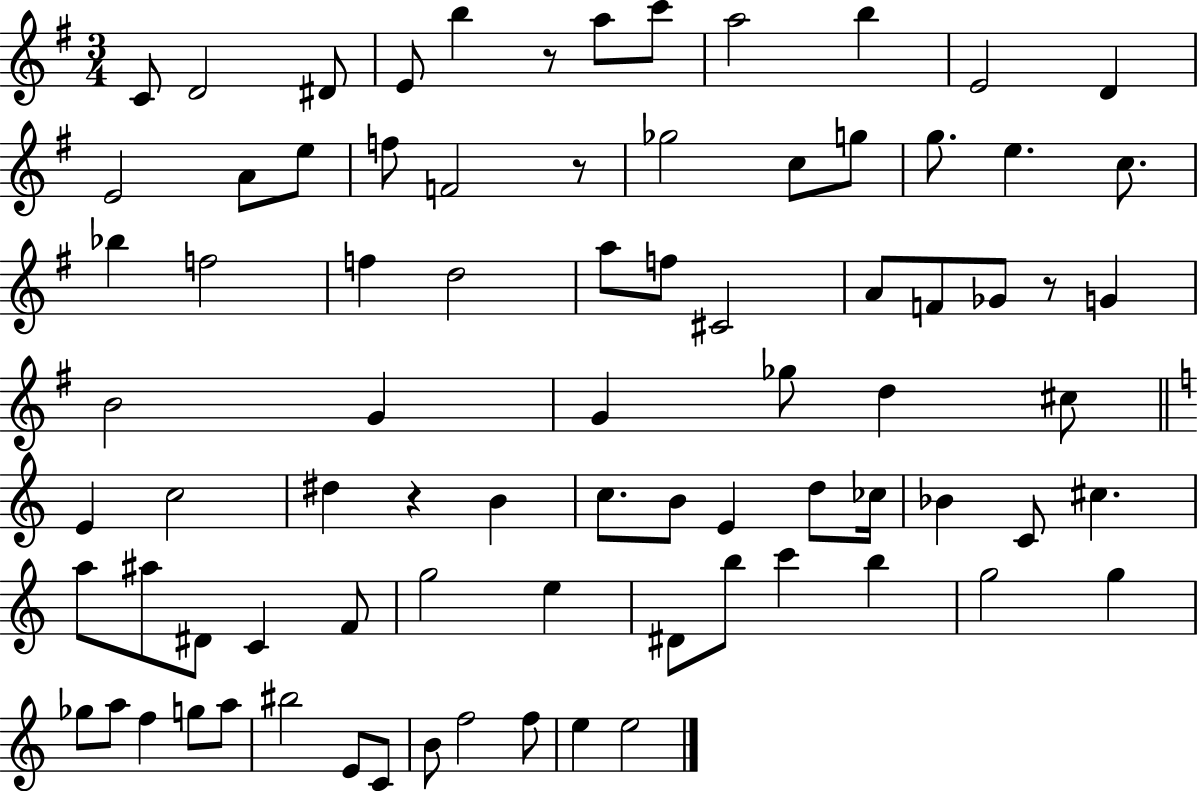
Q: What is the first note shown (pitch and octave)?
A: C4